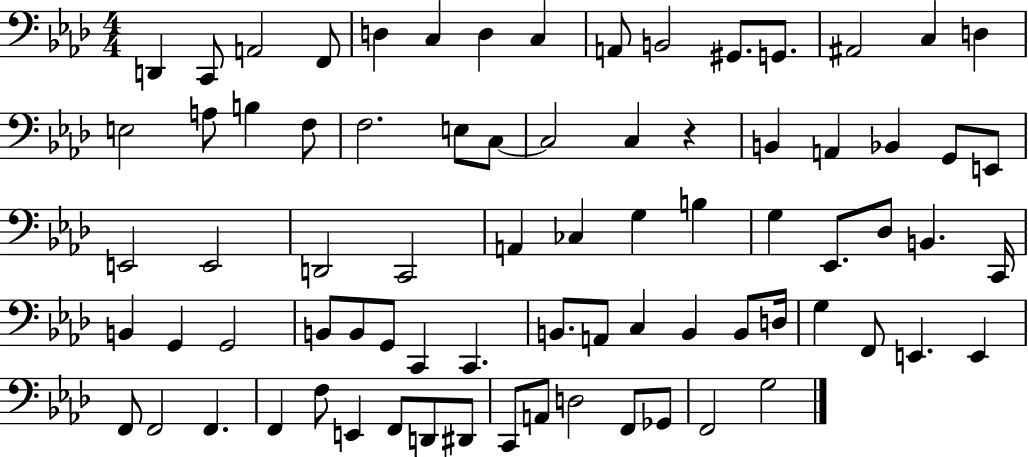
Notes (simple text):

D2/q C2/e A2/h F2/e D3/q C3/q D3/q C3/q A2/e B2/h G#2/e. G2/e. A#2/h C3/q D3/q E3/h A3/e B3/q F3/e F3/h. E3/e C3/e C3/h C3/q R/q B2/q A2/q Bb2/q G2/e E2/e E2/h E2/h D2/h C2/h A2/q Cb3/q G3/q B3/q G3/q Eb2/e. Db3/e B2/q. C2/s B2/q G2/q G2/h B2/e B2/e G2/e C2/q C2/q. B2/e. A2/e C3/q B2/q B2/e D3/s G3/q F2/e E2/q. E2/q F2/e F2/h F2/q. F2/q F3/e E2/q F2/e D2/e D#2/e C2/e A2/e D3/h F2/e Gb2/e F2/h G3/h